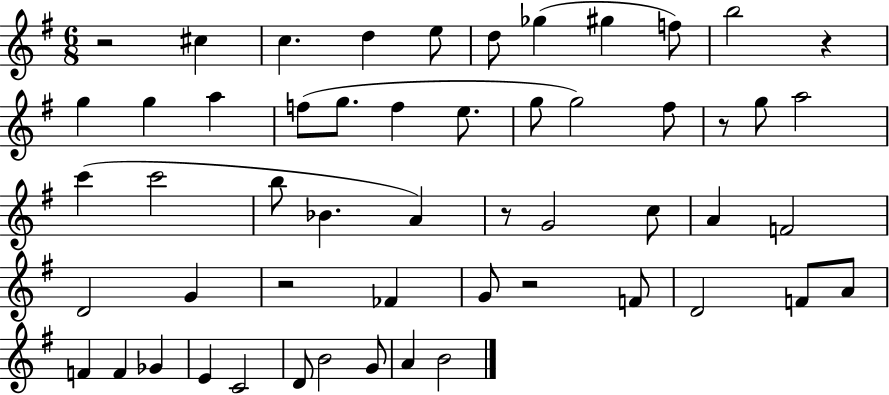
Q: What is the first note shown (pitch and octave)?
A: C#5